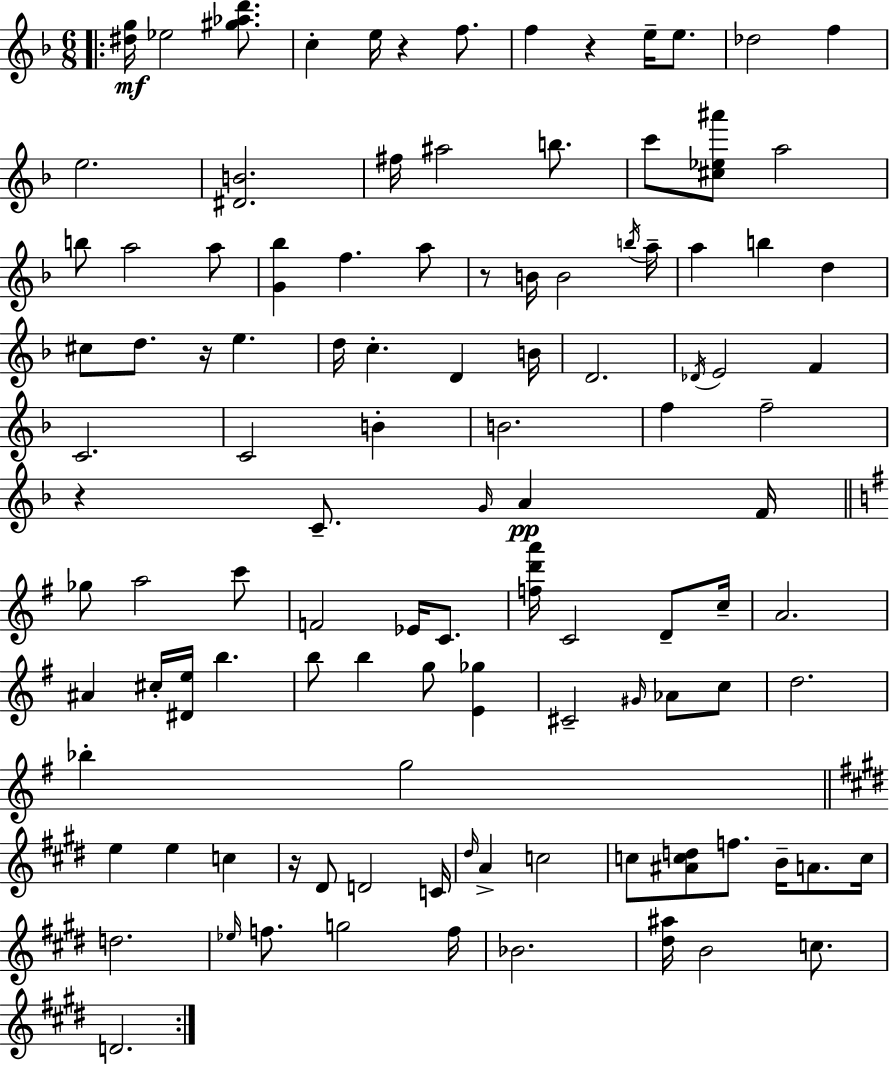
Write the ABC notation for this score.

X:1
T:
M:6/8
L:1/8
K:F
|: !mf![^dg]/2 _e4 [^g_a=d']3/2 | .c2 e/2 z2 f3/2 | f2 z2 !tenuto!e/2 e3/2 | _d4 f2 |
e6 | [^D=B]6 | ^f/2 ^a4 =b3/2 | c' [^c_e^a'] =a4 |
=b a4 a | [Gb]2 f3 a | z =B/2 =B4 {/=b/2} !tenuto!a/2 | a2 =b2 d2 |
^c d3/2 z/2 e3 | d/2 .c3 D2 =B/2 | D6 | {/_D/2} E4 F2 |
C6 | C4 .=B2 | =B6 | f2 !tenuto!f4 |
z2 !tenuto!C3/2 {G/2} !pp!A2 F/2 ||
K:G
_g a4 c' | =F4 _E/2 C3/2 | [=fd'a']/2 C4 !tenuto!D !tenuto!c/2 | A6 |
^A2 .^c/2 [^De]/2 b3 | b b2 g [E_g]2 | !tenuto!^C4 {^G/2} _A =c | d6 |
._b2 g4 ||
K:E
e2 e2 =c2 | z/2 D =D4 =C/2 | {d/2} !accent!A2 =c4 | =c [^A=c=d] =f3/2 !tenuto!B/2 =A3/2 =c/2 |
=d6 | {_e/2} =f3/2 =g4 =f/2 | _B6 | [d^a]/2 B4 =c3/2 |
=D6 :|